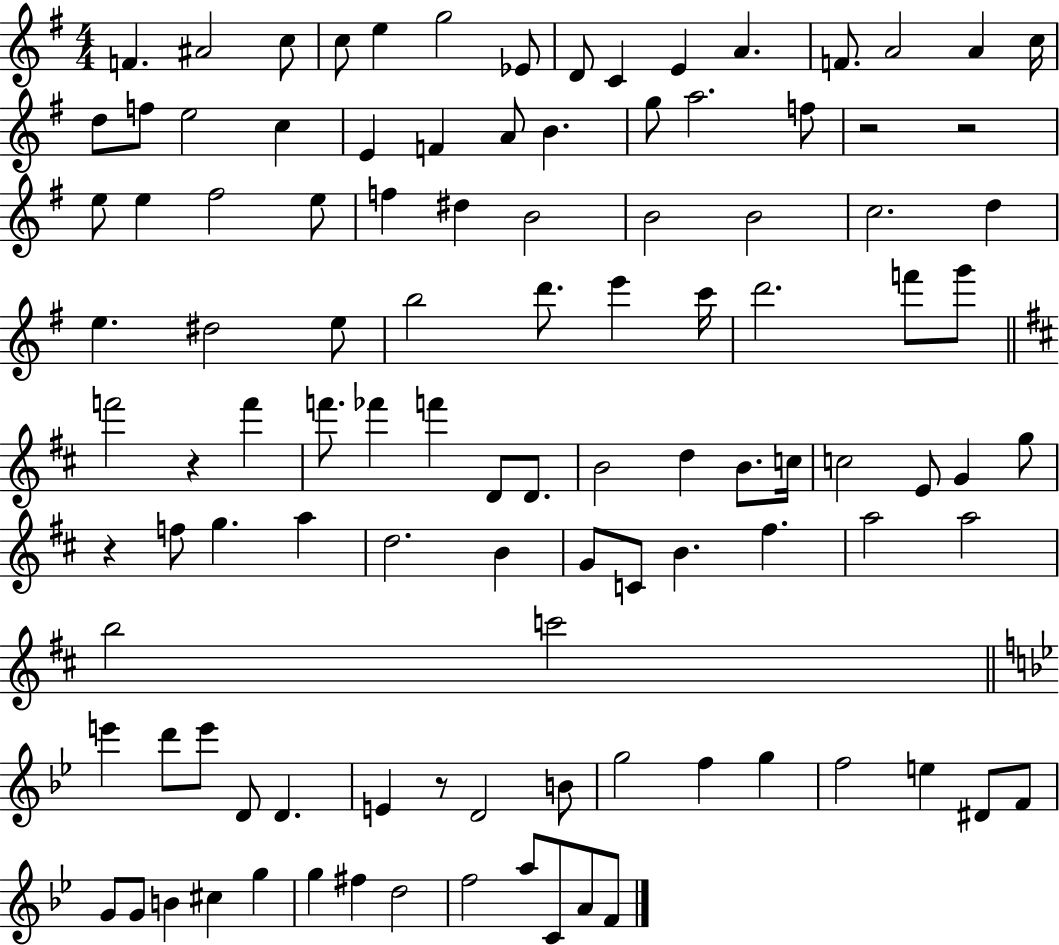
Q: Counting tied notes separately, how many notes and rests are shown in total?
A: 108